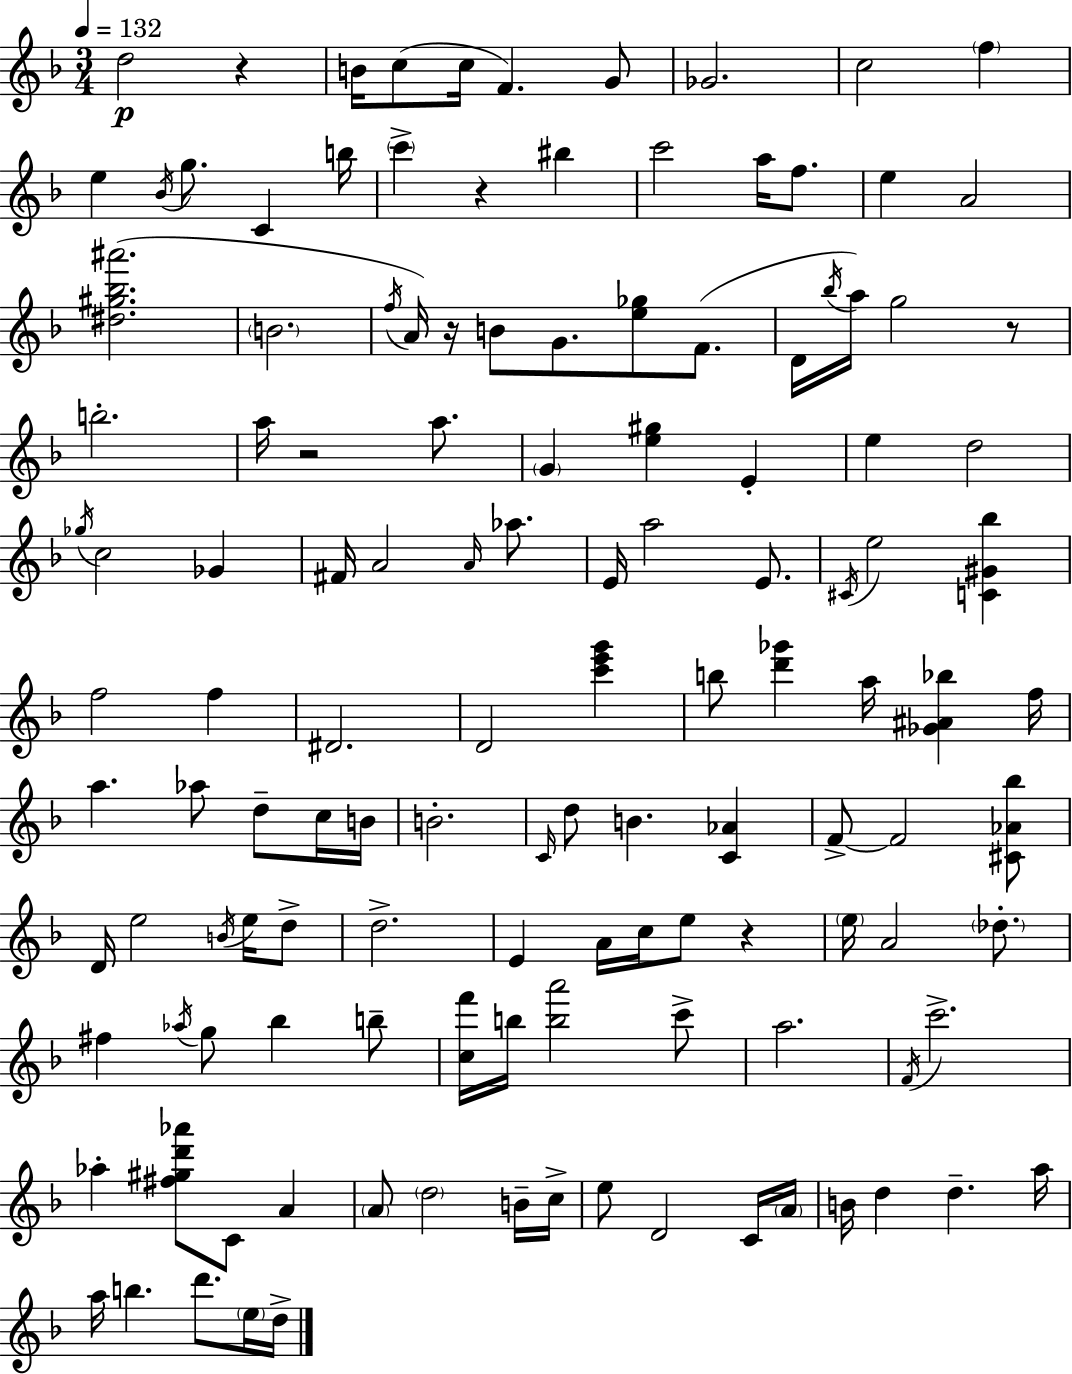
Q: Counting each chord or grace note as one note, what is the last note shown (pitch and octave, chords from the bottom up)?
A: D5